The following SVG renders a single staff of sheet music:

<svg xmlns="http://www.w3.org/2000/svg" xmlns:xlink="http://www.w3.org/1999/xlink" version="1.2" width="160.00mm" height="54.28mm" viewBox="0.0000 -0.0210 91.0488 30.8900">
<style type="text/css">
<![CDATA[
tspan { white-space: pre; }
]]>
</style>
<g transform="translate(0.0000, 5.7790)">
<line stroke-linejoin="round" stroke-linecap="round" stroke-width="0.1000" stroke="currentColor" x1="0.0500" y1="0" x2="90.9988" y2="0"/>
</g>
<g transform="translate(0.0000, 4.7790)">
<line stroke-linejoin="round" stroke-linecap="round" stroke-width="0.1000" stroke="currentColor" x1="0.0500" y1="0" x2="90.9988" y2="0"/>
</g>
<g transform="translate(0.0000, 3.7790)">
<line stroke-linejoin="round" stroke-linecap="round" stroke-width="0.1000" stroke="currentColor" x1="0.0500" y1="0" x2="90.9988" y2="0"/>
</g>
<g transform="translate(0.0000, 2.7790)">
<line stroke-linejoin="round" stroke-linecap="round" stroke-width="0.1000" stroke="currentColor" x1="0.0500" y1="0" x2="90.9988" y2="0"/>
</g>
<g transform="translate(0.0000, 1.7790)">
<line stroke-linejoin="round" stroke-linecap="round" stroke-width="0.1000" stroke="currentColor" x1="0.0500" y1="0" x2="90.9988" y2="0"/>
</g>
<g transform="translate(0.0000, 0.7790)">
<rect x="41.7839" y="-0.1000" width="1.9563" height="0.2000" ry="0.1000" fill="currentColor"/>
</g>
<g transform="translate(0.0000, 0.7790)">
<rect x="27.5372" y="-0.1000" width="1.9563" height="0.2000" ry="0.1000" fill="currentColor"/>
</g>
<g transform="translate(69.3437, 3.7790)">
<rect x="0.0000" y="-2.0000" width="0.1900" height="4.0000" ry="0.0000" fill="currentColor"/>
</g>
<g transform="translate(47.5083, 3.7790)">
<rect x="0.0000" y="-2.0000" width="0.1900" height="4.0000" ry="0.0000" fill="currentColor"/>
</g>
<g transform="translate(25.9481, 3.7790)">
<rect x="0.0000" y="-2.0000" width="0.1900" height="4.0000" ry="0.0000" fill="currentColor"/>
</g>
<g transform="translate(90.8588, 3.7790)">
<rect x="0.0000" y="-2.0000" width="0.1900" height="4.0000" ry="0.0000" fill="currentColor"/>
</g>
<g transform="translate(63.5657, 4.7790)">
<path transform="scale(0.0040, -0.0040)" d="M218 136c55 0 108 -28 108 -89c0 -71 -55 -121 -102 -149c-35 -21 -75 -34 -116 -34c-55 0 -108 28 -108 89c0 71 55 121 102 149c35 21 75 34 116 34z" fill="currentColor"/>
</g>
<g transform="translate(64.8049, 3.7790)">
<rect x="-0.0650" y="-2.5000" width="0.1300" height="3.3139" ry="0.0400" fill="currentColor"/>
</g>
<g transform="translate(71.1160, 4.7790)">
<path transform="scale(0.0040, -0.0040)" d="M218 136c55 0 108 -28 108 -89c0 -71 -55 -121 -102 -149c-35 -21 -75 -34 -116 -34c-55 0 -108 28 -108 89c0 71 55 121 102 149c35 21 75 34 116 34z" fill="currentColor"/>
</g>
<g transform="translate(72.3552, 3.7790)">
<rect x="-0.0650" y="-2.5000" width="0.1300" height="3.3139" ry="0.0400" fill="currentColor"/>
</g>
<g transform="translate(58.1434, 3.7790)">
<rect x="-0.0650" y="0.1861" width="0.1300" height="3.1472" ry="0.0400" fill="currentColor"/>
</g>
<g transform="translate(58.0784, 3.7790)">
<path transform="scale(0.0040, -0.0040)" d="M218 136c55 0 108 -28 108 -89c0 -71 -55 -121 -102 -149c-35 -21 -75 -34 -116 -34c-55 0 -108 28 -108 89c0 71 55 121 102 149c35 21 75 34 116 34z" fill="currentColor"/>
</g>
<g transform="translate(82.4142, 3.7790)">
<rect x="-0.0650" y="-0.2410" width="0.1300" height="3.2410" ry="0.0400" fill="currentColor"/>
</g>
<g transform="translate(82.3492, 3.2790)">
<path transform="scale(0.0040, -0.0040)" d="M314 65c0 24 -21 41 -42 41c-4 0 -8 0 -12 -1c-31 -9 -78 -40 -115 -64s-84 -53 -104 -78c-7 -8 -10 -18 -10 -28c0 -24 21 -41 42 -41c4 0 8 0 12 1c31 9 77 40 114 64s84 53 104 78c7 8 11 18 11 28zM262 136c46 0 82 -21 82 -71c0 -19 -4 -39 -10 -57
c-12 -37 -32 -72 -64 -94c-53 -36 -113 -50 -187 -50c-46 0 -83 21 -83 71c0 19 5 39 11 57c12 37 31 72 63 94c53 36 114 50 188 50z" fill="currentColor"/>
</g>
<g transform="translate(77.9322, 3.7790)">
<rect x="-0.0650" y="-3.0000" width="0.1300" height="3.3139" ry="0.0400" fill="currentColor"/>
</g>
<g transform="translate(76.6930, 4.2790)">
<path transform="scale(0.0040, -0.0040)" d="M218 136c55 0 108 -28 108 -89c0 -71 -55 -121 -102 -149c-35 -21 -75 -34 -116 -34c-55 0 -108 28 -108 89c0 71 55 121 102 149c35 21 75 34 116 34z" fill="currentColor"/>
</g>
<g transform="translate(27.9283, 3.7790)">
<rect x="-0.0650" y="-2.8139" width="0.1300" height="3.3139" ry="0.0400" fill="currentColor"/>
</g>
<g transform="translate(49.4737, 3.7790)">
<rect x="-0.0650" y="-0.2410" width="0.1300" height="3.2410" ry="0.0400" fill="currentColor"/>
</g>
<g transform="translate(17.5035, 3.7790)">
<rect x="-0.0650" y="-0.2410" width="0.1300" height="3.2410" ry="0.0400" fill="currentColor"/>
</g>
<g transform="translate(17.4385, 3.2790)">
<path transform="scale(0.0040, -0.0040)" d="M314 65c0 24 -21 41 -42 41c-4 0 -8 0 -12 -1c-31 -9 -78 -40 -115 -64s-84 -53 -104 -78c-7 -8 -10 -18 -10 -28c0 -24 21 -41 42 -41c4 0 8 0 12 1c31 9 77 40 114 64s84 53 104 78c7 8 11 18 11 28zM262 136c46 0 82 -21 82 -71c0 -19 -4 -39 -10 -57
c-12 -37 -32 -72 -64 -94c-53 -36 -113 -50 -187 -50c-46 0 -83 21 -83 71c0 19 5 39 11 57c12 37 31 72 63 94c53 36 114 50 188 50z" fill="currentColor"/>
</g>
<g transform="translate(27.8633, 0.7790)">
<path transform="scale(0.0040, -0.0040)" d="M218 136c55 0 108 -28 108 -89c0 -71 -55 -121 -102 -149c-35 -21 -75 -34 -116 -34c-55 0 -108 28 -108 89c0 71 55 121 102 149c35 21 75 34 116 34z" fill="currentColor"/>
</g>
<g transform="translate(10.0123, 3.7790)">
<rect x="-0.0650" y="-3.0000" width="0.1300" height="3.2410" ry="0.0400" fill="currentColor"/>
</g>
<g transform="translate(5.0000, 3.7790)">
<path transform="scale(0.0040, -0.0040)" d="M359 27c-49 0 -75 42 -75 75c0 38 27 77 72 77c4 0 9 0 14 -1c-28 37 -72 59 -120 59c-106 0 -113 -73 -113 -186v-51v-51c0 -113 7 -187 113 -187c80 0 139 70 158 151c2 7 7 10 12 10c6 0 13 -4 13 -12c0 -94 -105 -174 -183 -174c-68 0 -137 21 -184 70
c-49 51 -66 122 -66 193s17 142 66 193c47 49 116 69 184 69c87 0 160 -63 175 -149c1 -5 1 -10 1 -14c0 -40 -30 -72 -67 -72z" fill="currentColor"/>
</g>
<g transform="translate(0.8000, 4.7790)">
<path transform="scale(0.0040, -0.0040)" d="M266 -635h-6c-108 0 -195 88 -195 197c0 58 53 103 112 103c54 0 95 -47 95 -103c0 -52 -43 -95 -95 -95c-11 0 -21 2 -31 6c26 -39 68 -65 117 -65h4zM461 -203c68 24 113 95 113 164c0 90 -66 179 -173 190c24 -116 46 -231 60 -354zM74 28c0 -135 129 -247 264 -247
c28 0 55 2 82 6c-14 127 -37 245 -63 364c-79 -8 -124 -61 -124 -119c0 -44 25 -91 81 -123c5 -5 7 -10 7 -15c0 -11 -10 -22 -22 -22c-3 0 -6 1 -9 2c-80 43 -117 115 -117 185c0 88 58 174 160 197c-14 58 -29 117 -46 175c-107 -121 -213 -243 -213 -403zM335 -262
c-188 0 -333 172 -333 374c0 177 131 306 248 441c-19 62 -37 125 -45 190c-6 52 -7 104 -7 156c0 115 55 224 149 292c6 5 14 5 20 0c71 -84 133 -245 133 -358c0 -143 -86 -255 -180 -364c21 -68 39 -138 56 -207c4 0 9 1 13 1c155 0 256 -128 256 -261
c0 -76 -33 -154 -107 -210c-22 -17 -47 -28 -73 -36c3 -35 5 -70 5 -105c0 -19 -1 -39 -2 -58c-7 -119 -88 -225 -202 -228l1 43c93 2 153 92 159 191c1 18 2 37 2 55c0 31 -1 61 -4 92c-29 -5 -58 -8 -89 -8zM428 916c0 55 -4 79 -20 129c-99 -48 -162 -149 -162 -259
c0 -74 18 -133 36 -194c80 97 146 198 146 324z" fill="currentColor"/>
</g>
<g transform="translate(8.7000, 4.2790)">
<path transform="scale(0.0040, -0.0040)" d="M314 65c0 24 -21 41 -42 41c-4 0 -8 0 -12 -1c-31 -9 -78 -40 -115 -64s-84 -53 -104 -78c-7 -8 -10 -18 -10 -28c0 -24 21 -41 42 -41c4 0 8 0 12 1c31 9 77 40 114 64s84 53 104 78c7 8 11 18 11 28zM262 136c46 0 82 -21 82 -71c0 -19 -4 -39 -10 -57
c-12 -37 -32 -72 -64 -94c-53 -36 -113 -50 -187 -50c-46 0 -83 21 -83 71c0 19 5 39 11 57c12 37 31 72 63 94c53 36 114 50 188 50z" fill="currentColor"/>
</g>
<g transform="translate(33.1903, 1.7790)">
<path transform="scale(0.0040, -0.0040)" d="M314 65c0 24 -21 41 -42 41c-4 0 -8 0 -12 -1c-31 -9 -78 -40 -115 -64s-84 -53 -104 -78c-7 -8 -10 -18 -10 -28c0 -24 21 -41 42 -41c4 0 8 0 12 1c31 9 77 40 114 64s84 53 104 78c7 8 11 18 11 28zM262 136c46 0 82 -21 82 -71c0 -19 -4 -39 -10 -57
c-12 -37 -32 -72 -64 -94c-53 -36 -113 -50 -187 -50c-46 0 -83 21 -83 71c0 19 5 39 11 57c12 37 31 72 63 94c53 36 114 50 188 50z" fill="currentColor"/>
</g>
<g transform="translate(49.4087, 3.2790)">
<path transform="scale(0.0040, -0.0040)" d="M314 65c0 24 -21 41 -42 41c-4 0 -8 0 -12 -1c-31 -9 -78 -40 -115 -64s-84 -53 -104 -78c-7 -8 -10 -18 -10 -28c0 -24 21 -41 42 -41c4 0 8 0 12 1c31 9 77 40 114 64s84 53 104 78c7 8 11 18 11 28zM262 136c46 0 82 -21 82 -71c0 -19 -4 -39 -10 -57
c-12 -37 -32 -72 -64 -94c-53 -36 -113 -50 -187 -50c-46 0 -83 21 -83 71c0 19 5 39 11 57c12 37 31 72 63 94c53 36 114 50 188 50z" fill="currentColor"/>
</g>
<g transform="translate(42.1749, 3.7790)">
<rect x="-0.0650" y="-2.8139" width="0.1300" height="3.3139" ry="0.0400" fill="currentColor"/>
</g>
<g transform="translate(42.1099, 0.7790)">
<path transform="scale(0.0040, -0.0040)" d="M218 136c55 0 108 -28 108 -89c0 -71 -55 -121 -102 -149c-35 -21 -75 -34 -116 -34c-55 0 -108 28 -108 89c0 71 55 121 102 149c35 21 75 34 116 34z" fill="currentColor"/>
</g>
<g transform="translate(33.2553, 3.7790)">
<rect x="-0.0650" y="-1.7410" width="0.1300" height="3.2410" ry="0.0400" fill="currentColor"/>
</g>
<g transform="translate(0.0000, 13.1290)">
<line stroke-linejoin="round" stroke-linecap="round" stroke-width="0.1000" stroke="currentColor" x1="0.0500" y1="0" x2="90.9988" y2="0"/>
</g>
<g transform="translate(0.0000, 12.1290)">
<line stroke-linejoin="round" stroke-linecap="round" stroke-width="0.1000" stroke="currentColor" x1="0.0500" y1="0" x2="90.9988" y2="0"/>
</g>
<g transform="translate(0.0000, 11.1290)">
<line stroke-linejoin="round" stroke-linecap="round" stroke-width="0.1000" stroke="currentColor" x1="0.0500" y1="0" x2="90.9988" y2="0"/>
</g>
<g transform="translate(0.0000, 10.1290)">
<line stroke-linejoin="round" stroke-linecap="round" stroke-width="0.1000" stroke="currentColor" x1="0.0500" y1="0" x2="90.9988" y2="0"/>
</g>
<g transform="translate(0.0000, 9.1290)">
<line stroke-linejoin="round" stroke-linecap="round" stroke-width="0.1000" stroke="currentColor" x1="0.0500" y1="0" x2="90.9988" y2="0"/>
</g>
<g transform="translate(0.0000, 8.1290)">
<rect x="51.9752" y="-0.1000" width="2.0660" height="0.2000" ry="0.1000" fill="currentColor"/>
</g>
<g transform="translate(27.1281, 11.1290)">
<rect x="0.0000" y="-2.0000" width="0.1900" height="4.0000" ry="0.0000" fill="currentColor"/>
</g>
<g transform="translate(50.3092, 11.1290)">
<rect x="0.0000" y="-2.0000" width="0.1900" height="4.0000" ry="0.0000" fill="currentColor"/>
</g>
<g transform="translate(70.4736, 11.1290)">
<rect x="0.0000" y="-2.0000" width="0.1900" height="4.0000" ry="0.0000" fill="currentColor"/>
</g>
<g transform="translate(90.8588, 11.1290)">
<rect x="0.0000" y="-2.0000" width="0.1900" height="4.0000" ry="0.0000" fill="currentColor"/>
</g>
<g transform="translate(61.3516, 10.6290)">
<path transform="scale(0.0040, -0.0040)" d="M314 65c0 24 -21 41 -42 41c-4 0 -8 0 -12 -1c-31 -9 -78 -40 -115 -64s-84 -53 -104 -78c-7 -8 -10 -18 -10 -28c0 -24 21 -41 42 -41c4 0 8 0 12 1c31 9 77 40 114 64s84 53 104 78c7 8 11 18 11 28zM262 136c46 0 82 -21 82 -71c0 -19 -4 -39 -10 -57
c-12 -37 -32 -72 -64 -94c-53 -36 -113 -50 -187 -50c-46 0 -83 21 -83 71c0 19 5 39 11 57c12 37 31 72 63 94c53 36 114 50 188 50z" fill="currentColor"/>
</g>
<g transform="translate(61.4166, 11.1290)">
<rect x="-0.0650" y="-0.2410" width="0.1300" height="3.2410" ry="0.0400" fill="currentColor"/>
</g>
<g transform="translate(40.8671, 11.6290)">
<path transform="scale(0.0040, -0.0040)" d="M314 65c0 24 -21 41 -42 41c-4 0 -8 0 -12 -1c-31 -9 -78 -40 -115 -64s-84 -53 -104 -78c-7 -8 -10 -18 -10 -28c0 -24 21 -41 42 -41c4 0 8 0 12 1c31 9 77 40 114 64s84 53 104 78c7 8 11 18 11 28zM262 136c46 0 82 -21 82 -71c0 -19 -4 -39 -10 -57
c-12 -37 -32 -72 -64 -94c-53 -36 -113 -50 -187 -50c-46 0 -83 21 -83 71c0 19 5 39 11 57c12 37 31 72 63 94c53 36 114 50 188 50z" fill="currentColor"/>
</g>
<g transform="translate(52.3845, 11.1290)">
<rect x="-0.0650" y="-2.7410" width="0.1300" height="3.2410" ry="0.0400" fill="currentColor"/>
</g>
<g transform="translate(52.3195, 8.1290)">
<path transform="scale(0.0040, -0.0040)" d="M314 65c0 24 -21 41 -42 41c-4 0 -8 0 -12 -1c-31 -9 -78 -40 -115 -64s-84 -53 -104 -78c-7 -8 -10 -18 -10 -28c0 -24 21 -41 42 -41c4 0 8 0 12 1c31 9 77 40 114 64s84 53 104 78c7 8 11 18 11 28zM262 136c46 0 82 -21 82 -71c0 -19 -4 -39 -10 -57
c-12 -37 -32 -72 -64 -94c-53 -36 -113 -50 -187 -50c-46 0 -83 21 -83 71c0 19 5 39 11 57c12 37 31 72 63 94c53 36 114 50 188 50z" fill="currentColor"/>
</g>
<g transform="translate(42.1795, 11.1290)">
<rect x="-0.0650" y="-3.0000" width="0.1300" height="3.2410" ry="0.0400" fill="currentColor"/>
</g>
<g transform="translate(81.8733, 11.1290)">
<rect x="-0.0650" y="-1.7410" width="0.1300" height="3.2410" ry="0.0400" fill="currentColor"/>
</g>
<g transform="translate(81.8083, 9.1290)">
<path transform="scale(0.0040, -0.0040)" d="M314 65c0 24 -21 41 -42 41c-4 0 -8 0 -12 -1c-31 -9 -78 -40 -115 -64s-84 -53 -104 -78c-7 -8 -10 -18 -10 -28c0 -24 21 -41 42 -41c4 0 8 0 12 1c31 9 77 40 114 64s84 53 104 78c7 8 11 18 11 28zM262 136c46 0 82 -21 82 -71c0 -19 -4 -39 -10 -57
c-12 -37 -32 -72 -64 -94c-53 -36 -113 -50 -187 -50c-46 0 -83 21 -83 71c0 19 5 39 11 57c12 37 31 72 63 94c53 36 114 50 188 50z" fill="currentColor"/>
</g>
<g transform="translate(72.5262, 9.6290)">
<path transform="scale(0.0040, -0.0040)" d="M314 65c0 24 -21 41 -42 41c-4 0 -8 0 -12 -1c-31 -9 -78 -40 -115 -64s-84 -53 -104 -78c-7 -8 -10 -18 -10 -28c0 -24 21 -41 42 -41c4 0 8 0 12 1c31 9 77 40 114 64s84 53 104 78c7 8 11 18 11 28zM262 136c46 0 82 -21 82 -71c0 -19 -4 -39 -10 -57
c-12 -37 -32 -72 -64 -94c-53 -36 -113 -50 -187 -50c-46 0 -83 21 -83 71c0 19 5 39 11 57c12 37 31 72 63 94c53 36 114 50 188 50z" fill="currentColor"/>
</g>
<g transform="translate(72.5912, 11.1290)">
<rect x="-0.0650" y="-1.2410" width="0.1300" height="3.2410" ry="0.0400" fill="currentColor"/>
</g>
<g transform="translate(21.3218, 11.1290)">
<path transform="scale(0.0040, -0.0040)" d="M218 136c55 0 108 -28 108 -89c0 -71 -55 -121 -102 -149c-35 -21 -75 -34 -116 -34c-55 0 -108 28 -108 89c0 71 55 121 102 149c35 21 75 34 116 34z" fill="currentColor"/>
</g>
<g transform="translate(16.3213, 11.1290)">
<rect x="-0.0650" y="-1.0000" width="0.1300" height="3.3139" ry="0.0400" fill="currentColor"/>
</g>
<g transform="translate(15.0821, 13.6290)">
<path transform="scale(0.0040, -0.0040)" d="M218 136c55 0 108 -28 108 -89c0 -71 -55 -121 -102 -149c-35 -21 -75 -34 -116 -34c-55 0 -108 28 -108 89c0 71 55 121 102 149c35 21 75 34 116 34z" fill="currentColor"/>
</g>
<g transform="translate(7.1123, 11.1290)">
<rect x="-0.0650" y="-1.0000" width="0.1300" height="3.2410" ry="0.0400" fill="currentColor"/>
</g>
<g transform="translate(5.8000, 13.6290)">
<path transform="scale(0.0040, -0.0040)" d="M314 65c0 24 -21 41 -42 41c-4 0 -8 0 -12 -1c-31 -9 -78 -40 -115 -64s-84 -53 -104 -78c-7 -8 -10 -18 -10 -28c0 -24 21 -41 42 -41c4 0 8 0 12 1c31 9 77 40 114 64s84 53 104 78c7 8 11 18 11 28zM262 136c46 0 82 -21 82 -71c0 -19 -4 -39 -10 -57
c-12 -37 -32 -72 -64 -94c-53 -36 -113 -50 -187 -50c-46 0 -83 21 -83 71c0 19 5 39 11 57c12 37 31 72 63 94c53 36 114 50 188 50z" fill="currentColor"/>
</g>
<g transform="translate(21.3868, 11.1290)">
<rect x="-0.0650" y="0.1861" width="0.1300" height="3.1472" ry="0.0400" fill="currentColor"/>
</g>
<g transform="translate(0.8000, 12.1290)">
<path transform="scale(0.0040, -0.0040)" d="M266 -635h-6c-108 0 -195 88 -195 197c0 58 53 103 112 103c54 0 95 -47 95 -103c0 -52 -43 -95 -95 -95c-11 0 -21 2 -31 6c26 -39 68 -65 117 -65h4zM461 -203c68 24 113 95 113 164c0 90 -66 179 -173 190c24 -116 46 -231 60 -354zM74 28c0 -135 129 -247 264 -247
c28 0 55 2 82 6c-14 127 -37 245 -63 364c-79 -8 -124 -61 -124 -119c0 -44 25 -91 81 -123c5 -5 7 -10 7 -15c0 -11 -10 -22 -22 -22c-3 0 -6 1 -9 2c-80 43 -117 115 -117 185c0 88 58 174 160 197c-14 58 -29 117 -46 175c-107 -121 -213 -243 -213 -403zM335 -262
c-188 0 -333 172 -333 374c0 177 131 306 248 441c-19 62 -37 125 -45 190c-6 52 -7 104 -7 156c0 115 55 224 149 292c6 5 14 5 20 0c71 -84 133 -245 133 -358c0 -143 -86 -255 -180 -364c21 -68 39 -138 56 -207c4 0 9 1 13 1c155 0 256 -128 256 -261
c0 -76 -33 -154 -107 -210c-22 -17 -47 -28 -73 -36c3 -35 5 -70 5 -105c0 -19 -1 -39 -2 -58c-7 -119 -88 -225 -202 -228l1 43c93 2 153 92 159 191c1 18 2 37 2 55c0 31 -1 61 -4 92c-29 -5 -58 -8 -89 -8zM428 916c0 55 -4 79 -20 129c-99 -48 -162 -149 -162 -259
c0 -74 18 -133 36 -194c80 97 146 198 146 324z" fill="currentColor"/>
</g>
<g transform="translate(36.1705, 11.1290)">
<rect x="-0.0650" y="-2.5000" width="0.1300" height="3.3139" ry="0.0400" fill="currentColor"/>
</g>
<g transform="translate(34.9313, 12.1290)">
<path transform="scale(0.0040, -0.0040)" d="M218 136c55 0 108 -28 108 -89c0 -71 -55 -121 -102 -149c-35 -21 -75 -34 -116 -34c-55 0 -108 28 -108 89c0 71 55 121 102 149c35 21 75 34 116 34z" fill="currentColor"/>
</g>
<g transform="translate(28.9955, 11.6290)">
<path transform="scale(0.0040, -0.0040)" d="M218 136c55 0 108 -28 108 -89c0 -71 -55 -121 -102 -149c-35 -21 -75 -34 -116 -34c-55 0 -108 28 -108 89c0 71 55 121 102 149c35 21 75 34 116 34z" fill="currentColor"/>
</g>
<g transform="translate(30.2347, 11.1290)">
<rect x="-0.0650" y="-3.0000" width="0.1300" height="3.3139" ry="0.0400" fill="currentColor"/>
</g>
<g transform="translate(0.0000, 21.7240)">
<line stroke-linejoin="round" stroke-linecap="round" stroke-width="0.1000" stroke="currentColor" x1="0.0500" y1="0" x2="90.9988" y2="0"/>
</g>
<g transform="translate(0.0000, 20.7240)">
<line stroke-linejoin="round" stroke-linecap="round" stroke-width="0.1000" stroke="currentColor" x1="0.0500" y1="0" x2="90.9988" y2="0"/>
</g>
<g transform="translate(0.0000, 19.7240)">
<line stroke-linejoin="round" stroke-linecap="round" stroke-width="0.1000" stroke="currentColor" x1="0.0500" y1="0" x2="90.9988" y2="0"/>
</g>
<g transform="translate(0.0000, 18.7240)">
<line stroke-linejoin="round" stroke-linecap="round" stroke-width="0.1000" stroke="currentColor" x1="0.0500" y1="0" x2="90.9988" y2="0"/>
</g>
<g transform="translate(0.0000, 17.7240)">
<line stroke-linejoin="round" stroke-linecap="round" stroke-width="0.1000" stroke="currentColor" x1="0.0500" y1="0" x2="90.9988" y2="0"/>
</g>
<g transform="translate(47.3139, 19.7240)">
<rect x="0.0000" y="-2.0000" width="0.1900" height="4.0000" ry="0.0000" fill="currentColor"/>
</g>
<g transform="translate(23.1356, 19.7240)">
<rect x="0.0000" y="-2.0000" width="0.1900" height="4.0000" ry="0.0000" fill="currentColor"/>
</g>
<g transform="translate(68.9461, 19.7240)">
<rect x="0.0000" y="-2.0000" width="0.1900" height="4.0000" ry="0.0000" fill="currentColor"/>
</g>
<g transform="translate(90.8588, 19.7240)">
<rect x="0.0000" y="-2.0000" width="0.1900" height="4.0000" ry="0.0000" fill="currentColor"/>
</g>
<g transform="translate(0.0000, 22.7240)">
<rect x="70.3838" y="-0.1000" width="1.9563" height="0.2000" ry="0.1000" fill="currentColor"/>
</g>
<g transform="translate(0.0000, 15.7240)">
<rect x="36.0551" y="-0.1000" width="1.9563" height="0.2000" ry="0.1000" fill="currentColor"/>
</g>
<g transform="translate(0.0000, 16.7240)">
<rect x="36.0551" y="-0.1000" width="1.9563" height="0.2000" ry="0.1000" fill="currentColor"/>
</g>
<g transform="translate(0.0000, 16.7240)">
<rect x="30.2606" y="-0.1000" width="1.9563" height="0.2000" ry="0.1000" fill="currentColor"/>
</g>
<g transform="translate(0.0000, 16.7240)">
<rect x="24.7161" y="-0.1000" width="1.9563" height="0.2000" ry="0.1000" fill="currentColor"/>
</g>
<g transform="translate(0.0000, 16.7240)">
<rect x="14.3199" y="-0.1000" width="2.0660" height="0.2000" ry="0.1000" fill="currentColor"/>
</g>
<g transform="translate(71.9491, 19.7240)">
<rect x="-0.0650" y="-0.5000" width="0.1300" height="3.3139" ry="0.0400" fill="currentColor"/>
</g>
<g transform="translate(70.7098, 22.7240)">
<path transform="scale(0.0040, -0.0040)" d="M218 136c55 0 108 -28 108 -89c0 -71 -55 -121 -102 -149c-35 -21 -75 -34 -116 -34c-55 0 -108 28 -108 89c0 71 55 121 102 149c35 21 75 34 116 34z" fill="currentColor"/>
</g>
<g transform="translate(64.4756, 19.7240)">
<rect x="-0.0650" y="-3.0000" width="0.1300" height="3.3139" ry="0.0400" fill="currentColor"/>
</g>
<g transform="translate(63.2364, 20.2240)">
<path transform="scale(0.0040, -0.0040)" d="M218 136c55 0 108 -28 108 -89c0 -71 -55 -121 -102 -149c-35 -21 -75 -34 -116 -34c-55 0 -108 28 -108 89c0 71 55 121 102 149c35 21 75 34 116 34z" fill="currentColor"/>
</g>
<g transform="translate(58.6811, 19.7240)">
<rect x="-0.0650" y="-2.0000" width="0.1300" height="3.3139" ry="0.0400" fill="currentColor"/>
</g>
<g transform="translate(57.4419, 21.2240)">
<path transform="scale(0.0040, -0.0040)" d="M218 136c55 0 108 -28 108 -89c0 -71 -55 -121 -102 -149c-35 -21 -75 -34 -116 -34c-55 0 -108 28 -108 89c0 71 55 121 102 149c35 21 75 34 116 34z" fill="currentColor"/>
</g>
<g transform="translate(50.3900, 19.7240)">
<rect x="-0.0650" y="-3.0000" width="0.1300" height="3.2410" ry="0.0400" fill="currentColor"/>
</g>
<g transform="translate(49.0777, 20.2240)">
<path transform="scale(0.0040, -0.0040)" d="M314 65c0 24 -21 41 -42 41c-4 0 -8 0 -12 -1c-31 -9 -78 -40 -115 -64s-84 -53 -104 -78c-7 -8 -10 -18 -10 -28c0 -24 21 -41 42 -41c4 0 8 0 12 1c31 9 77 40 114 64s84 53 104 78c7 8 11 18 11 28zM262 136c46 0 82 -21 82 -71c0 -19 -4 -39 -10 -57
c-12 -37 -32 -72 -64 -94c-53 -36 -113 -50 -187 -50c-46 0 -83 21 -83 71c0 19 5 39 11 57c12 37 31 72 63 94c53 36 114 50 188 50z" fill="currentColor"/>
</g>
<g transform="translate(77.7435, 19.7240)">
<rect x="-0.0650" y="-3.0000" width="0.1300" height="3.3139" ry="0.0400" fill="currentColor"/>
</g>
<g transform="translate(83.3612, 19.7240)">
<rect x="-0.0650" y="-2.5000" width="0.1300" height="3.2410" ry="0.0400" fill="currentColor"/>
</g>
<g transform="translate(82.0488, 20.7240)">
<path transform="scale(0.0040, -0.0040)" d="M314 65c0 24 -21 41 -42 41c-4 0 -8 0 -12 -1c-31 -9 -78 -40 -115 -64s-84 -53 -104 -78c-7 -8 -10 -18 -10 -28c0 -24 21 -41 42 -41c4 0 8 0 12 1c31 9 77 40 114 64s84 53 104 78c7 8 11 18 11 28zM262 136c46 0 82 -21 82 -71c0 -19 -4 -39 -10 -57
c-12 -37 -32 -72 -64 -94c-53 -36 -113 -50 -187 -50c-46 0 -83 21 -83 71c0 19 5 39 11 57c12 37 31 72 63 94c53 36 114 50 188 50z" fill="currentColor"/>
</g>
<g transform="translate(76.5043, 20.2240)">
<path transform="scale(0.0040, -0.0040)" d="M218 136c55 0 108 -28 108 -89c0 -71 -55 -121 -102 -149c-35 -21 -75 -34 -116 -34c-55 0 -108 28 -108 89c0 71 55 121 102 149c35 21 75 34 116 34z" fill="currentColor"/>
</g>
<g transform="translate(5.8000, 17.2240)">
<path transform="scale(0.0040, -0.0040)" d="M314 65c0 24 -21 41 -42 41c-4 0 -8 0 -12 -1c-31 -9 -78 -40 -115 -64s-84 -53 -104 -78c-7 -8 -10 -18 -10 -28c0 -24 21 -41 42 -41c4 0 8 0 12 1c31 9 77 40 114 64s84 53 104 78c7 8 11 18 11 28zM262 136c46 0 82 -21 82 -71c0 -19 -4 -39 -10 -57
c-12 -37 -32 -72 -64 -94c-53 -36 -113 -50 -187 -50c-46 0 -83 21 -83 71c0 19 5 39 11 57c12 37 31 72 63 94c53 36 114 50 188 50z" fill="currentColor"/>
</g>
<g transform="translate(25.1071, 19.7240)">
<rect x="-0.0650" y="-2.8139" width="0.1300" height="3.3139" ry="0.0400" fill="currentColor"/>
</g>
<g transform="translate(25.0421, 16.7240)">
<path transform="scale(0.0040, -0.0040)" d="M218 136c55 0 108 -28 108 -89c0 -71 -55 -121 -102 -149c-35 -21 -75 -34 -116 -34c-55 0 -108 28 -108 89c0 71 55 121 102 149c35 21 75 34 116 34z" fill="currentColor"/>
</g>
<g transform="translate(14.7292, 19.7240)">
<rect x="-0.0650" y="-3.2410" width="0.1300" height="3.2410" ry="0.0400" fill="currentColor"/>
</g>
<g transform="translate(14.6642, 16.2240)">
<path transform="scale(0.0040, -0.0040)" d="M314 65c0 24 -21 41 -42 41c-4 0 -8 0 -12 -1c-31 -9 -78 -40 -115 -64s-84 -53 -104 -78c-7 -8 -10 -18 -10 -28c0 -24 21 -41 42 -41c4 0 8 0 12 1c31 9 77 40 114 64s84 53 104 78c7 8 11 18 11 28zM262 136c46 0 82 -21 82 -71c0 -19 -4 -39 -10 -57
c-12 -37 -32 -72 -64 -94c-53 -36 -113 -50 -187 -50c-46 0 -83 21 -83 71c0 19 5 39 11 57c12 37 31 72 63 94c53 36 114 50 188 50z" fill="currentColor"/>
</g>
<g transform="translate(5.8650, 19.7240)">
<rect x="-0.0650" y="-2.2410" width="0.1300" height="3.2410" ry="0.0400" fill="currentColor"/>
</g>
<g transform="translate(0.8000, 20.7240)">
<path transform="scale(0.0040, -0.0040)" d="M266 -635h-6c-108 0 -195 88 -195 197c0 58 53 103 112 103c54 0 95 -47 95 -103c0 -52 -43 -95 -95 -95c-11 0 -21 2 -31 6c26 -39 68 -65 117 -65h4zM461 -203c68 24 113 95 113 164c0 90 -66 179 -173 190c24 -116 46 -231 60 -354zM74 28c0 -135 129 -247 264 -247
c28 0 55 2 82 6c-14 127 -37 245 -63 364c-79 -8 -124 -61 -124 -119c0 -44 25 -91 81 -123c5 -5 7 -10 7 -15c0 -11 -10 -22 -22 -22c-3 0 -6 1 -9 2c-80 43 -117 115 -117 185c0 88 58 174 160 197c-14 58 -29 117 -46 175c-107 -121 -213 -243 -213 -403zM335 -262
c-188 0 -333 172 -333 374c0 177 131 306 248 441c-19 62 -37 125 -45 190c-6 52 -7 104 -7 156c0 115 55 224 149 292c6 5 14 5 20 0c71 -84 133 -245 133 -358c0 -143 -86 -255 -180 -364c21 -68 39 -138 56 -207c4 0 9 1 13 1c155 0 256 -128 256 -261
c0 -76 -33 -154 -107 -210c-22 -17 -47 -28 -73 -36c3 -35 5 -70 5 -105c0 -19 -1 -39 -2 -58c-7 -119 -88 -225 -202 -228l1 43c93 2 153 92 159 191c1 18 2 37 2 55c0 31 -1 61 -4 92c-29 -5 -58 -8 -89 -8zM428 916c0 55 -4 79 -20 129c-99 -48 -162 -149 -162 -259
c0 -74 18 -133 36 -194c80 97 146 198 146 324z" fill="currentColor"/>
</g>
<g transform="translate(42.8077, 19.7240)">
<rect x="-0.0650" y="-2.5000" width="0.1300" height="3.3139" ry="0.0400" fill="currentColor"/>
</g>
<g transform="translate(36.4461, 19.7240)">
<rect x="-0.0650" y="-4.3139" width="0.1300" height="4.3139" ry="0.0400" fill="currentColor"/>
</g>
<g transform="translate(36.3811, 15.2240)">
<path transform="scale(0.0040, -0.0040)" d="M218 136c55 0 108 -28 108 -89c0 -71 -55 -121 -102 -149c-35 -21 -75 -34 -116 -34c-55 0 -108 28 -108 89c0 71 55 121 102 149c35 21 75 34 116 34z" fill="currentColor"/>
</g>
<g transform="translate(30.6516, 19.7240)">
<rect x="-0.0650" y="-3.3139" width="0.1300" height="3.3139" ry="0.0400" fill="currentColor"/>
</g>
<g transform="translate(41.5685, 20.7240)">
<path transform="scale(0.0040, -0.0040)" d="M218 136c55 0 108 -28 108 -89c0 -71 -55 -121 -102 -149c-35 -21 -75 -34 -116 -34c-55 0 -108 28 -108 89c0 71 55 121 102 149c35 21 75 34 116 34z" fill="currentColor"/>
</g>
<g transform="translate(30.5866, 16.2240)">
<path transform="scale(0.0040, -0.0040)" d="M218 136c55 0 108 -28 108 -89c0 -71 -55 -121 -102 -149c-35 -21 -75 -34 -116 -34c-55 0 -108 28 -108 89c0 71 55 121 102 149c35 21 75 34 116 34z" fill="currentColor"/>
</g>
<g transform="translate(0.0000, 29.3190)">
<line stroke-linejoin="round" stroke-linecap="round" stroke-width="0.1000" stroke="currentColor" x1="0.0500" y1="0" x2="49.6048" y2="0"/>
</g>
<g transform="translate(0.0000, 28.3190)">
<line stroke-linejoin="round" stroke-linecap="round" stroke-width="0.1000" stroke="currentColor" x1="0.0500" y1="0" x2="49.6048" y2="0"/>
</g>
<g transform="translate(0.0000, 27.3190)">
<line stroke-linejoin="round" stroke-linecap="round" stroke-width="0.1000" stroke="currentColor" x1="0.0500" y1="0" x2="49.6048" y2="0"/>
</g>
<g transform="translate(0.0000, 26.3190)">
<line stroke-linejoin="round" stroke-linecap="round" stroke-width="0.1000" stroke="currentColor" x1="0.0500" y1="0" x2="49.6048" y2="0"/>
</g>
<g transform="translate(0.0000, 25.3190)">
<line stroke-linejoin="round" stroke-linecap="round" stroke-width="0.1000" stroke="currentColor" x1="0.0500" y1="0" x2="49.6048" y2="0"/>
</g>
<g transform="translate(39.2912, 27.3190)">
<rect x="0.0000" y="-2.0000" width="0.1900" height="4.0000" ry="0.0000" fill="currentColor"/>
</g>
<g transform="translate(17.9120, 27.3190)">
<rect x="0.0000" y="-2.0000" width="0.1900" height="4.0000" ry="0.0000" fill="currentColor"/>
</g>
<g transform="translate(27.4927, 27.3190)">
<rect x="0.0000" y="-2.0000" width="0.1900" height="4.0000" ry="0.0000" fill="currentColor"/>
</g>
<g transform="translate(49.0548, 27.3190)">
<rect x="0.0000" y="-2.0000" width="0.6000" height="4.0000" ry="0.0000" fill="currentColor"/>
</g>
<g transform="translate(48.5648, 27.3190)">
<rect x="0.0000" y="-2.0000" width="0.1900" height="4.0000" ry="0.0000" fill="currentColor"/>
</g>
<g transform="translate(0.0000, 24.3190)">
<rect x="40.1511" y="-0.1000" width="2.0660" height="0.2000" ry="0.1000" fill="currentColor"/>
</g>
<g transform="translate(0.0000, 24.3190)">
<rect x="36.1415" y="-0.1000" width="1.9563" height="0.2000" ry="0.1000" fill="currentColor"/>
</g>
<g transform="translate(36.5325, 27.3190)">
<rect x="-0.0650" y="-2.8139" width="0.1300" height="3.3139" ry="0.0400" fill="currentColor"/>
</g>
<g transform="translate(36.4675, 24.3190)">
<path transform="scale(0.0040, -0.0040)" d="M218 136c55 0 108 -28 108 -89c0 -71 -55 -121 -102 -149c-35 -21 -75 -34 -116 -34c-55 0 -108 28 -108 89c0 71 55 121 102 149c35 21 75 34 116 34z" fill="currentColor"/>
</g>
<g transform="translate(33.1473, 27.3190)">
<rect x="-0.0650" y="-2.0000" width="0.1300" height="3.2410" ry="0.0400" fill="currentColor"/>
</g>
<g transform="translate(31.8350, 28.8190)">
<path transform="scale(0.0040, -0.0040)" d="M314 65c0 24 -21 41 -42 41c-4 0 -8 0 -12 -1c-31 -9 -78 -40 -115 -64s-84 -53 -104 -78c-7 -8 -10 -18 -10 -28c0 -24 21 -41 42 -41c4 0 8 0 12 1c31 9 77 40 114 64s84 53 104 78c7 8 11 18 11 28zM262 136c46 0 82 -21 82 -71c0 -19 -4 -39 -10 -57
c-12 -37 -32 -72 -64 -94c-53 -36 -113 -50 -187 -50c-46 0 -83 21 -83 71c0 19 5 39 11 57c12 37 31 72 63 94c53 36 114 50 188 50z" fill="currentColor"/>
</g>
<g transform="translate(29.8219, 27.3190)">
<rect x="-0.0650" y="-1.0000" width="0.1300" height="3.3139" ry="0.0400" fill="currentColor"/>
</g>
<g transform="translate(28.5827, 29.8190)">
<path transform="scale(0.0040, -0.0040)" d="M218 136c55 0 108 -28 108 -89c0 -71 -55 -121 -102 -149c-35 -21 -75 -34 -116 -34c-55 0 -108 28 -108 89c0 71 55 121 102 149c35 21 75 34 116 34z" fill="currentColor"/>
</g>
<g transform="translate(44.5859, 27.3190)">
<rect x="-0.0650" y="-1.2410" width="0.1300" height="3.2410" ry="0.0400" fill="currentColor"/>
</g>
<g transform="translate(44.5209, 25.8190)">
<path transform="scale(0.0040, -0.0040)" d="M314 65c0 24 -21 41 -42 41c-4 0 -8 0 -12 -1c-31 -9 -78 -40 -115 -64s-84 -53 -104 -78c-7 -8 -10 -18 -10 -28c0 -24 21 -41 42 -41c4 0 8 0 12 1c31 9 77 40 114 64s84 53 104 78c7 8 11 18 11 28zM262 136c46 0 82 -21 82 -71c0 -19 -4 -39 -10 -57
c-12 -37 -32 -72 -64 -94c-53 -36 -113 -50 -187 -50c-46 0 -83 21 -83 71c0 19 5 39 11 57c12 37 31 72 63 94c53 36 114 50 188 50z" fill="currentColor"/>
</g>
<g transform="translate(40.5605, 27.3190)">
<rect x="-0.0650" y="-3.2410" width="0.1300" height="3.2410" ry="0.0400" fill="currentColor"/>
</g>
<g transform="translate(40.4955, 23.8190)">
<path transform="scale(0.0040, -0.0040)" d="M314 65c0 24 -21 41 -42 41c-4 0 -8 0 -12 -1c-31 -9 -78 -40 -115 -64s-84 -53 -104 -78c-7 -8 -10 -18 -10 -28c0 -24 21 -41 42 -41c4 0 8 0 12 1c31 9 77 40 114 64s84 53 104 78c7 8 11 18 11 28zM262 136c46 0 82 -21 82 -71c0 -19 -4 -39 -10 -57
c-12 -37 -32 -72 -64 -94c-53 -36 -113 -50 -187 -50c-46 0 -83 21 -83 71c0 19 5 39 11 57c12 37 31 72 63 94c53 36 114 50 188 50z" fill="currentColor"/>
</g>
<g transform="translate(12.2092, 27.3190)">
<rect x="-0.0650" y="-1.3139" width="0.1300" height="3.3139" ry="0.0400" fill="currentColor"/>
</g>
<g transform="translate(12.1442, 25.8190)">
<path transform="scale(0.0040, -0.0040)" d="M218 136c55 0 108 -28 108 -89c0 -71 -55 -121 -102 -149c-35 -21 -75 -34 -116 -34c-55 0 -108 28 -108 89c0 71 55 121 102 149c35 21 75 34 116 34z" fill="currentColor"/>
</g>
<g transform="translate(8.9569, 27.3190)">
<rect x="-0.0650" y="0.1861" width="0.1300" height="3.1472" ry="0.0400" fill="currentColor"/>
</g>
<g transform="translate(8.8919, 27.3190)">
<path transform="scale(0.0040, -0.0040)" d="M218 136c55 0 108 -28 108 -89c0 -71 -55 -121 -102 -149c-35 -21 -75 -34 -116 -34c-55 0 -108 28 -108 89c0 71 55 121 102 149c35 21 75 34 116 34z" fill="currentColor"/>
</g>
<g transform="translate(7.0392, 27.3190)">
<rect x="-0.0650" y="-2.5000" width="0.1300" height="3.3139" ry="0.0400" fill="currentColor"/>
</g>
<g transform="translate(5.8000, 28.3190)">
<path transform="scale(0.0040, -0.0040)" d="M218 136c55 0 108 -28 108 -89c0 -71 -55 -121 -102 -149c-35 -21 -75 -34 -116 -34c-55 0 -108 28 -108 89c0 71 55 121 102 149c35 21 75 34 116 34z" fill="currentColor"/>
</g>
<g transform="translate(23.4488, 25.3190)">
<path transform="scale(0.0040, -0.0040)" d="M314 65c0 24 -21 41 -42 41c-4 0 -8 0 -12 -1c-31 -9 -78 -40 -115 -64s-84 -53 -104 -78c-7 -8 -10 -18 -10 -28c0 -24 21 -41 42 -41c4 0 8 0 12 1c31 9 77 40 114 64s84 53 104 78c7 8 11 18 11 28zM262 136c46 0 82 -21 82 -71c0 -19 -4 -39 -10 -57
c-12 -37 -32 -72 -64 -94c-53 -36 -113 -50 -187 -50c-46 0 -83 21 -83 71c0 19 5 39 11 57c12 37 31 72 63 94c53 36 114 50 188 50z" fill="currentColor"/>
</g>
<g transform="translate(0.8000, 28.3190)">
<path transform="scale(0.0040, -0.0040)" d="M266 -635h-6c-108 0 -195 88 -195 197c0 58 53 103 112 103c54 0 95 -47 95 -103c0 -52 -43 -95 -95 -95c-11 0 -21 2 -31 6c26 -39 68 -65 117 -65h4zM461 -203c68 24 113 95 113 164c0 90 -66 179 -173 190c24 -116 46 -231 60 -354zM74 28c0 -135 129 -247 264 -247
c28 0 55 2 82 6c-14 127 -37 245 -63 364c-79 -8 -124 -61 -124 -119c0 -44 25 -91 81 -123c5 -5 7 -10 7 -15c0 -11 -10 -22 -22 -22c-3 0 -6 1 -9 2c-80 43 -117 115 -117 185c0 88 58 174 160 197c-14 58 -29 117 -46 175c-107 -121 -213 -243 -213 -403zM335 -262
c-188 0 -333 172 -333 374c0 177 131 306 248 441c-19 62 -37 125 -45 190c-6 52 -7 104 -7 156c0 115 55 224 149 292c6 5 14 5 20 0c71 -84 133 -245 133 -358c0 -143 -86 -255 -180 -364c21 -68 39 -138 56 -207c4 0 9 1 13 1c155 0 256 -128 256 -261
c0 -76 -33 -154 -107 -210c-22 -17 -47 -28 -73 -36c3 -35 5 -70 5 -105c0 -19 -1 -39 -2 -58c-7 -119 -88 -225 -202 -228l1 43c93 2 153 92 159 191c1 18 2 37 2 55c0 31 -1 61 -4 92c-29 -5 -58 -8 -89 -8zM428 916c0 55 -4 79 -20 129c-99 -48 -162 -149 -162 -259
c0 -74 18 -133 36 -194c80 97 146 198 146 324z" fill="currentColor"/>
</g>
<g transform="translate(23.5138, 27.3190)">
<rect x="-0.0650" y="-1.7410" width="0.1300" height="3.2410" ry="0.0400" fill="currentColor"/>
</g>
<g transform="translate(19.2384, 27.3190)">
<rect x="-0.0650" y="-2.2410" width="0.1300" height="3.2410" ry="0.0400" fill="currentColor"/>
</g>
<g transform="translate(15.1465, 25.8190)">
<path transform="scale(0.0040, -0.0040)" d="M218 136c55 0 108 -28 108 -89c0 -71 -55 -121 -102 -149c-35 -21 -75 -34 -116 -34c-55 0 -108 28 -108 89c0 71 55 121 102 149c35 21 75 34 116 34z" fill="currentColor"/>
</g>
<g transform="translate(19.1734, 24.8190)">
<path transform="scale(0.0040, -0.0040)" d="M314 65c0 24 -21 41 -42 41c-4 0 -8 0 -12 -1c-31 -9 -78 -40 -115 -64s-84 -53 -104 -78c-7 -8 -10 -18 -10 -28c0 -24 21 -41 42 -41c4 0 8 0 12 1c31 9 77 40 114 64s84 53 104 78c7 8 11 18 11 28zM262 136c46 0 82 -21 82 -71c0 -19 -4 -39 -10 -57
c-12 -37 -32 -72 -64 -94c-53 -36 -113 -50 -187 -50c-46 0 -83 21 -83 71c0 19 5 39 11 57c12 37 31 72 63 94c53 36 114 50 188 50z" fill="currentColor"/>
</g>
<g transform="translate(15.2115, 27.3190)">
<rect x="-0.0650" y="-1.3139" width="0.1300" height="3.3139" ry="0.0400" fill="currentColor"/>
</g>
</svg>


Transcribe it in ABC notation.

X:1
T:
M:C
L:1/8
K:C
A4 c4 | a2 f4 a2 | c4 B2 G2 | G2 A2 c4 |
D4 D2 B2 | A2 G2 A4 | a4 c4 | e4 f4 |
g4 b4 | a2 b2 d'2 G2 | A4 F2 A2 | C2 A2 G4 |
G2 B2 e2 e2 | g4 f4 | D2 F4 a2 | b4 e4 |]